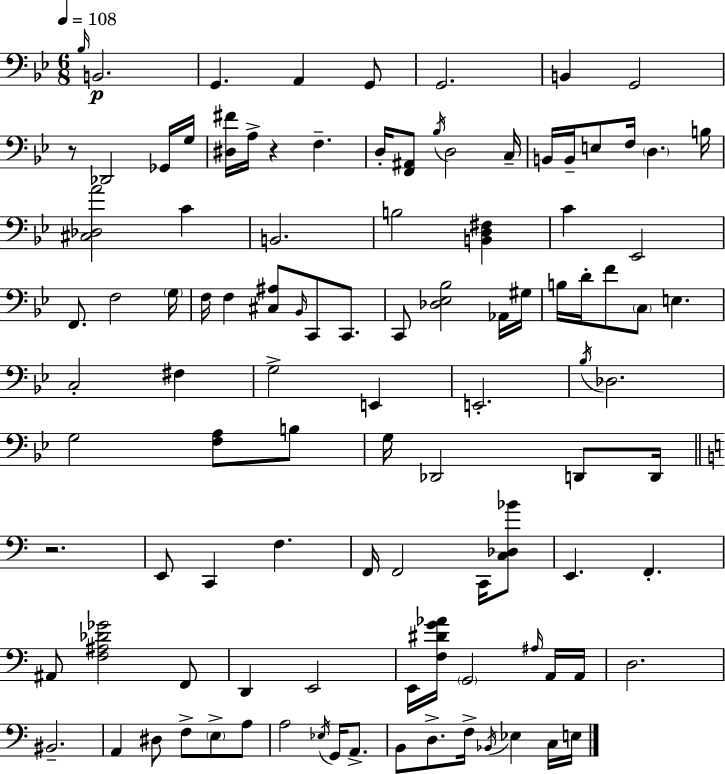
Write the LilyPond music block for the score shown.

{
  \clef bass
  \numericTimeSignature
  \time 6/8
  \key g \minor
  \tempo 4 = 108
  \grace { bes16 }\p b,2. | g,4. a,4 g,8 | g,2. | b,4 g,2 | \break r8 des,2 ges,16 g16 | <dis fis'>16 a16-> r4 f4.-- | d16-. <f, ais,>8 \acciaccatura { bes16 } d2 c16-- | b,16 b,16-- e8 f16 \parenthesize d4. b16 | \break <cis des a'>2 c'4 | b,2. | b2 <b, d fis>4 | c'4 ees,2 | \break f,8. f2 \parenthesize g16 | f16 f4 <cis ais>8 \grace { bes,16 } c,8 c,8. | c,8 <des ees bes>2 aes,16 gis16 | b16 d'16-. f'8 \parenthesize c8 e4. | \break c2-. fis4 | g2-> e,4 | e,2.-. | \acciaccatura { bes16 } des2. | \break g2 <f a>8 b8 | g16 des,2 d,8 d,16 | \bar "||" \break \key a \minor r2. | e,8 c,4 f4. | f,16 f,2 c,16 <c des bes'>8 | e,4. f,4.-. | \break ais,8 <f ais des' ges'>2 f,8 | d,4 e,2 | e,16 <f dis' g' aes'>16 \parenthesize g,2 \grace { ais16 } a,16 a,16 | d2. | \break bis,2.-- | a,4 dis8 f8-> \parenthesize e8-> a8 | a2 \acciaccatura { ees16 } g,16 a,8.-> | b,8 d8.-> f16-> \acciaccatura { bes,16 } ees4 c16 e16 | \break \bar "|."
}